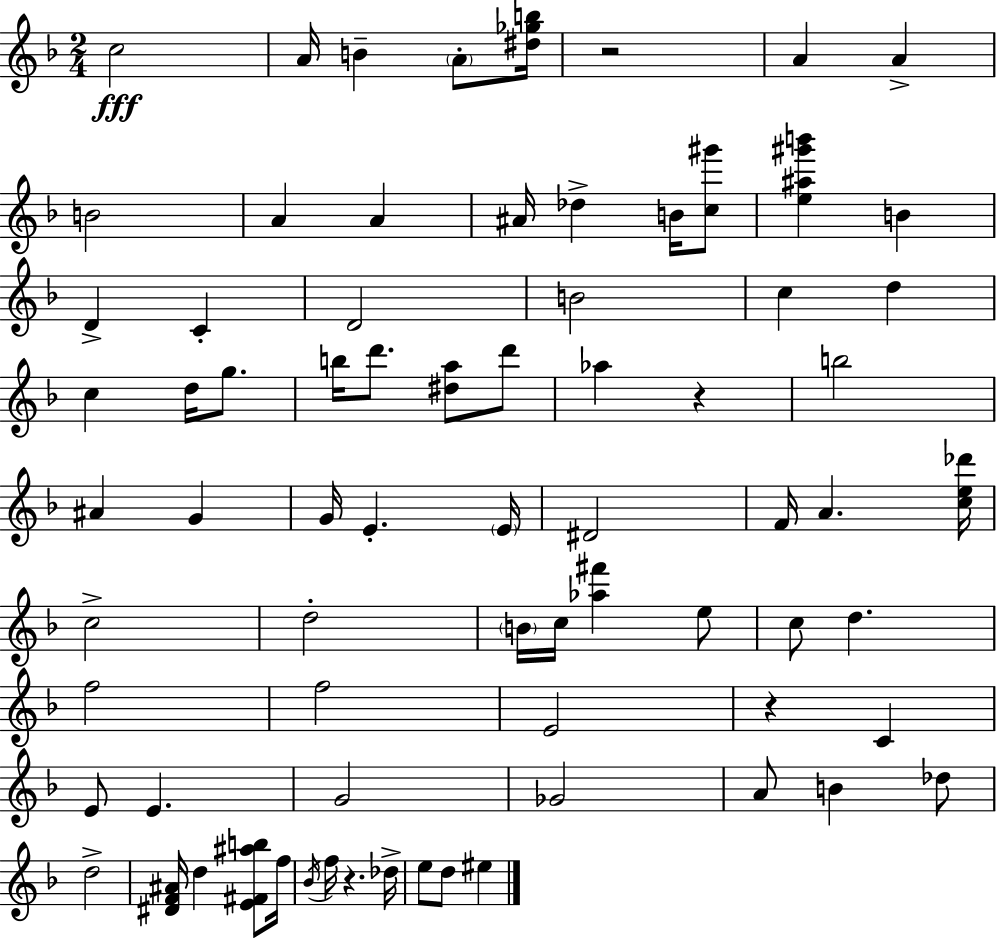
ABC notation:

X:1
T:
M:2/4
L:1/8
K:Dm
!fff!c4 | A/2 !tenuto!=B2 .A [^d_g=b]/2 | z4 | A2 !accent!A2 |
=B4 | A2 A2 | ^A/2 !accent!_d2 =B/2 [c^g'] | [e^a^g'=b']2 =B2 |
!accent!D2 .C2 | D4 | =B4 | c2 d2 |
c2 d/2 g3/2 | =b/2 d'3/2 [^da] =d' | _a2 z2 | =b4 |
^A2 G2 | G/2 .E3 E/2 | ^D4 | F/2 A3 [ce_d']/2 |
!accent!c4 | .d4 | =B/2 c/2 [_a^f']2 e | c d3 |
f4 | f4 | E4 | z2 C2 |
E E3 | G4 | _G4 | A =B2 _d |
!accent!d4 | [^DF^A]/2 =d2 [E^F^a=b] =f/2 | {/B/2} f/2 z3 !accent!_d/2 | e d ^e2 |]